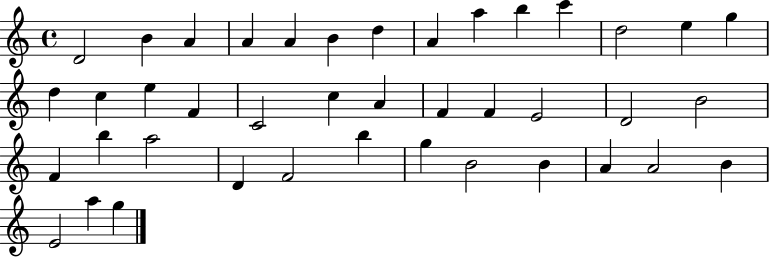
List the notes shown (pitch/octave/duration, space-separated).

D4/h B4/q A4/q A4/q A4/q B4/q D5/q A4/q A5/q B5/q C6/q D5/h E5/q G5/q D5/q C5/q E5/q F4/q C4/h C5/q A4/q F4/q F4/q E4/h D4/h B4/h F4/q B5/q A5/h D4/q F4/h B5/q G5/q B4/h B4/q A4/q A4/h B4/q E4/h A5/q G5/q